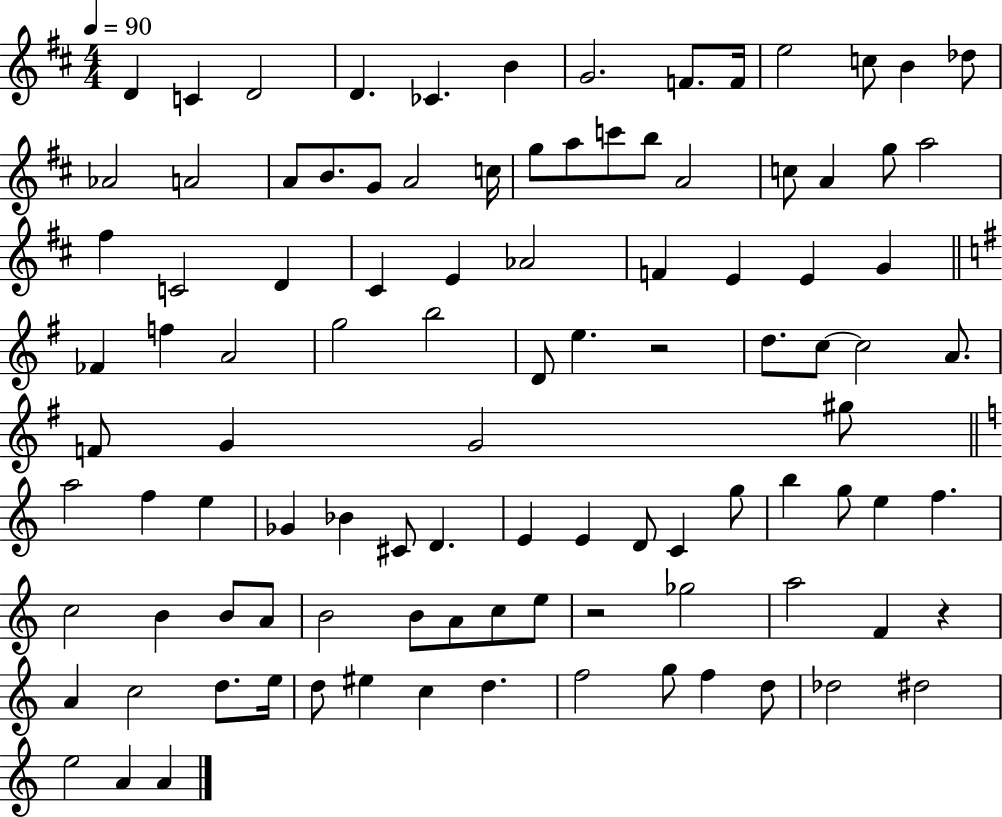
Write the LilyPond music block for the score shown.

{
  \clef treble
  \numericTimeSignature
  \time 4/4
  \key d \major
  \tempo 4 = 90
  d'4 c'4 d'2 | d'4. ces'4. b'4 | g'2. f'8. f'16 | e''2 c''8 b'4 des''8 | \break aes'2 a'2 | a'8 b'8. g'8 a'2 c''16 | g''8 a''8 c'''8 b''8 a'2 | c''8 a'4 g''8 a''2 | \break fis''4 c'2 d'4 | cis'4 e'4 aes'2 | f'4 e'4 e'4 g'4 | \bar "||" \break \key g \major fes'4 f''4 a'2 | g''2 b''2 | d'8 e''4. r2 | d''8. c''8~ c''2 a'8. | \break f'8 g'4 g'2 gis''8 | \bar "||" \break \key a \minor a''2 f''4 e''4 | ges'4 bes'4 cis'8 d'4. | e'4 e'4 d'8 c'4 g''8 | b''4 g''8 e''4 f''4. | \break c''2 b'4 b'8 a'8 | b'2 b'8 a'8 c''8 e''8 | r2 ges''2 | a''2 f'4 r4 | \break a'4 c''2 d''8. e''16 | d''8 eis''4 c''4 d''4. | f''2 g''8 f''4 d''8 | des''2 dis''2 | \break e''2 a'4 a'4 | \bar "|."
}